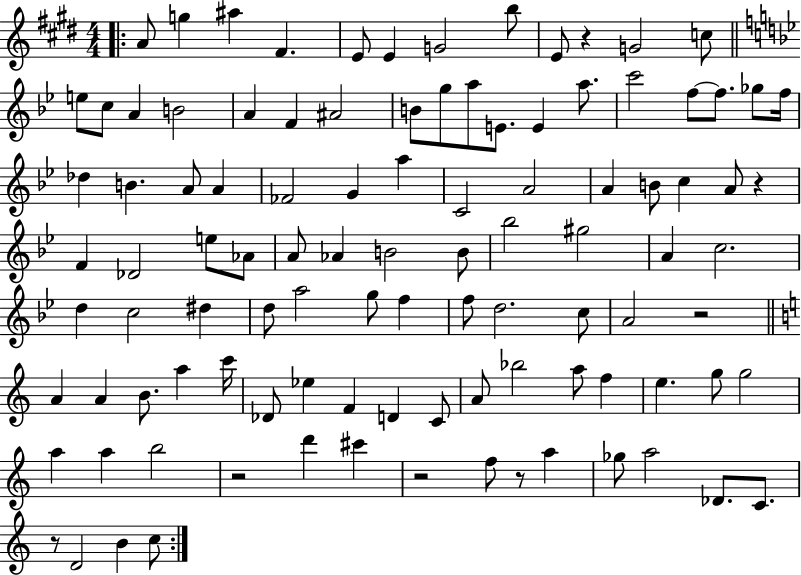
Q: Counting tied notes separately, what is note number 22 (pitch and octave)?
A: E4